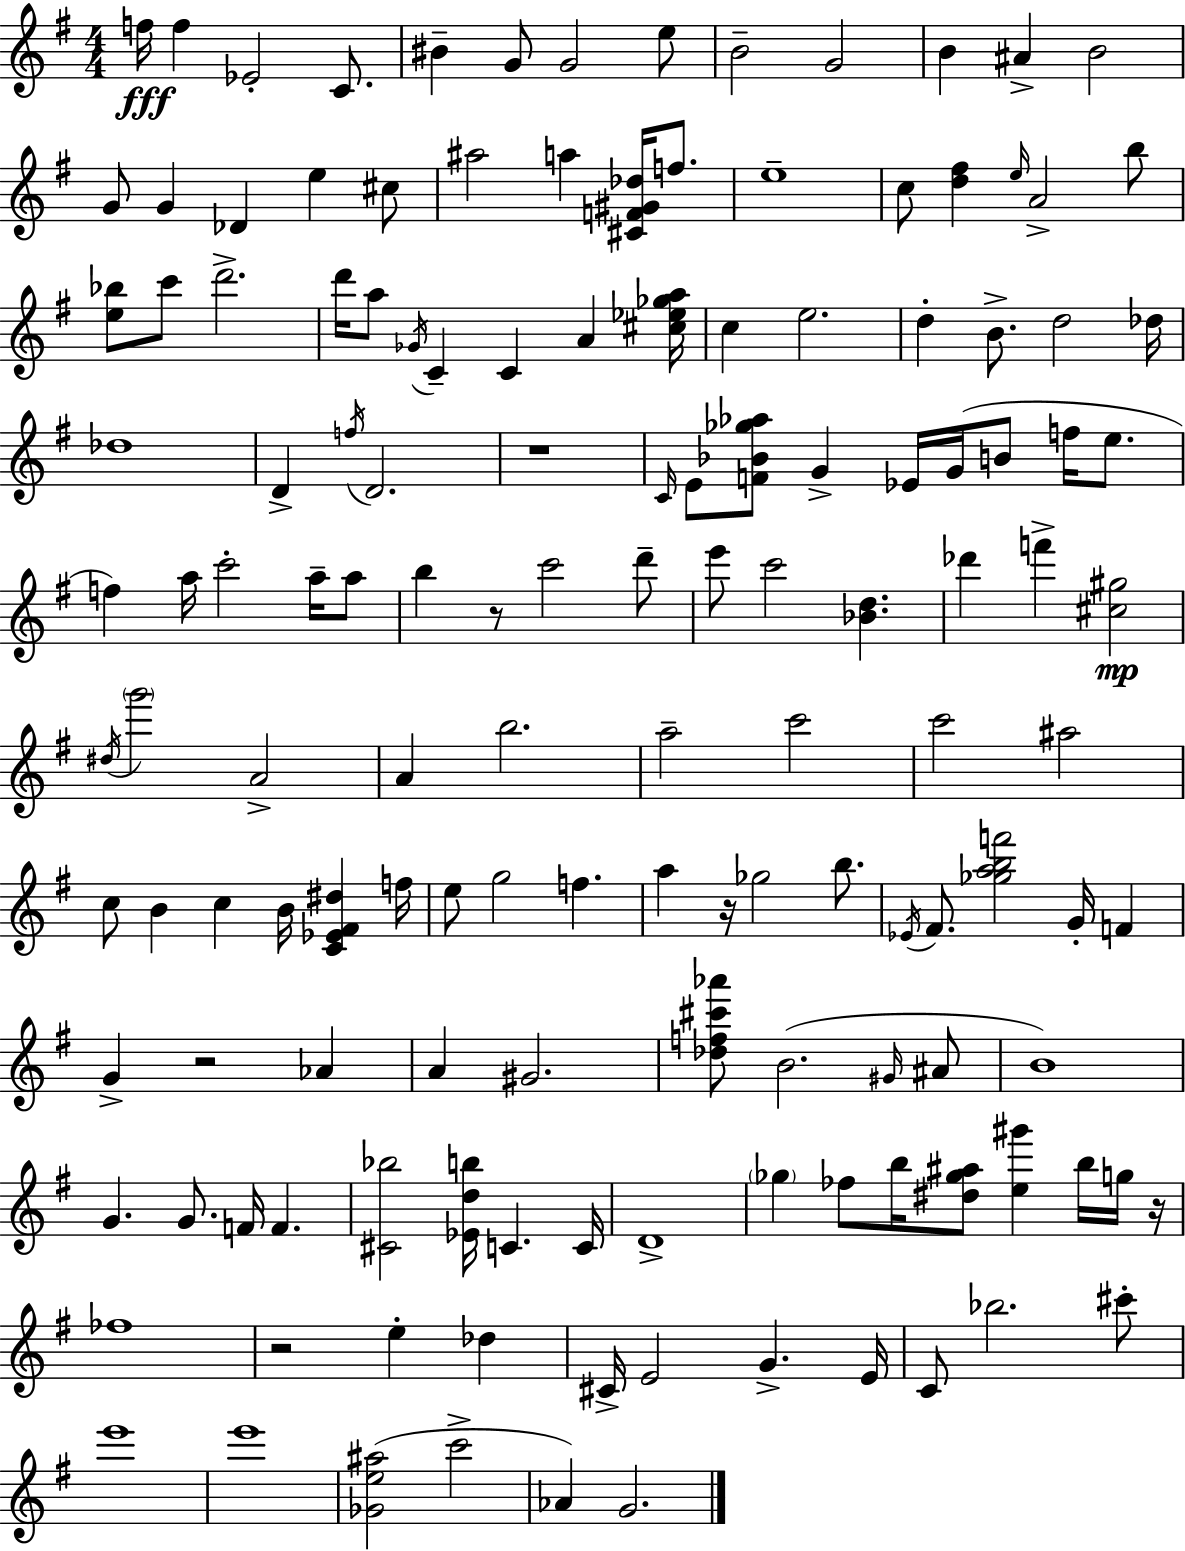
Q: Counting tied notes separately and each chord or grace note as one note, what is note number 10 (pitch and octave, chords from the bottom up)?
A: G4